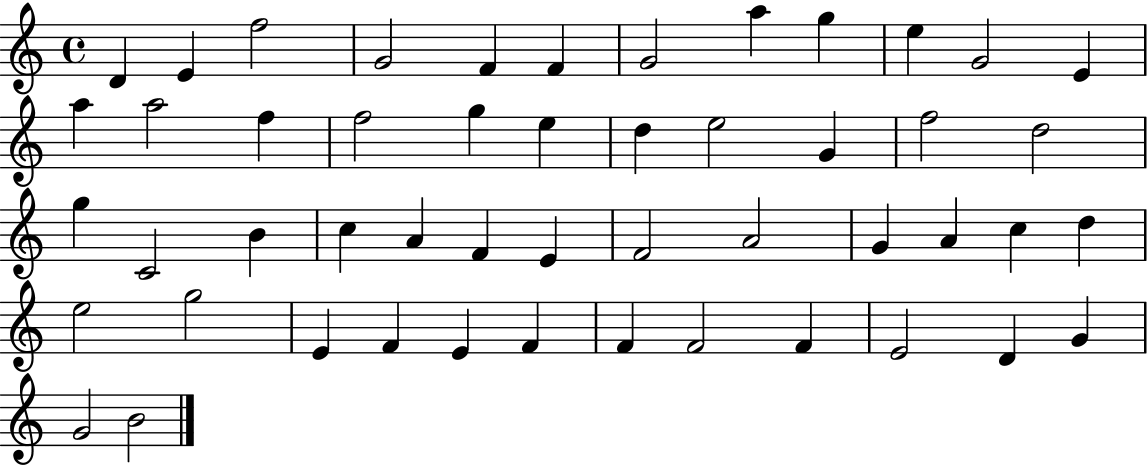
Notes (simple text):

D4/q E4/q F5/h G4/h F4/q F4/q G4/h A5/q G5/q E5/q G4/h E4/q A5/q A5/h F5/q F5/h G5/q E5/q D5/q E5/h G4/q F5/h D5/h G5/q C4/h B4/q C5/q A4/q F4/q E4/q F4/h A4/h G4/q A4/q C5/q D5/q E5/h G5/h E4/q F4/q E4/q F4/q F4/q F4/h F4/q E4/h D4/q G4/q G4/h B4/h